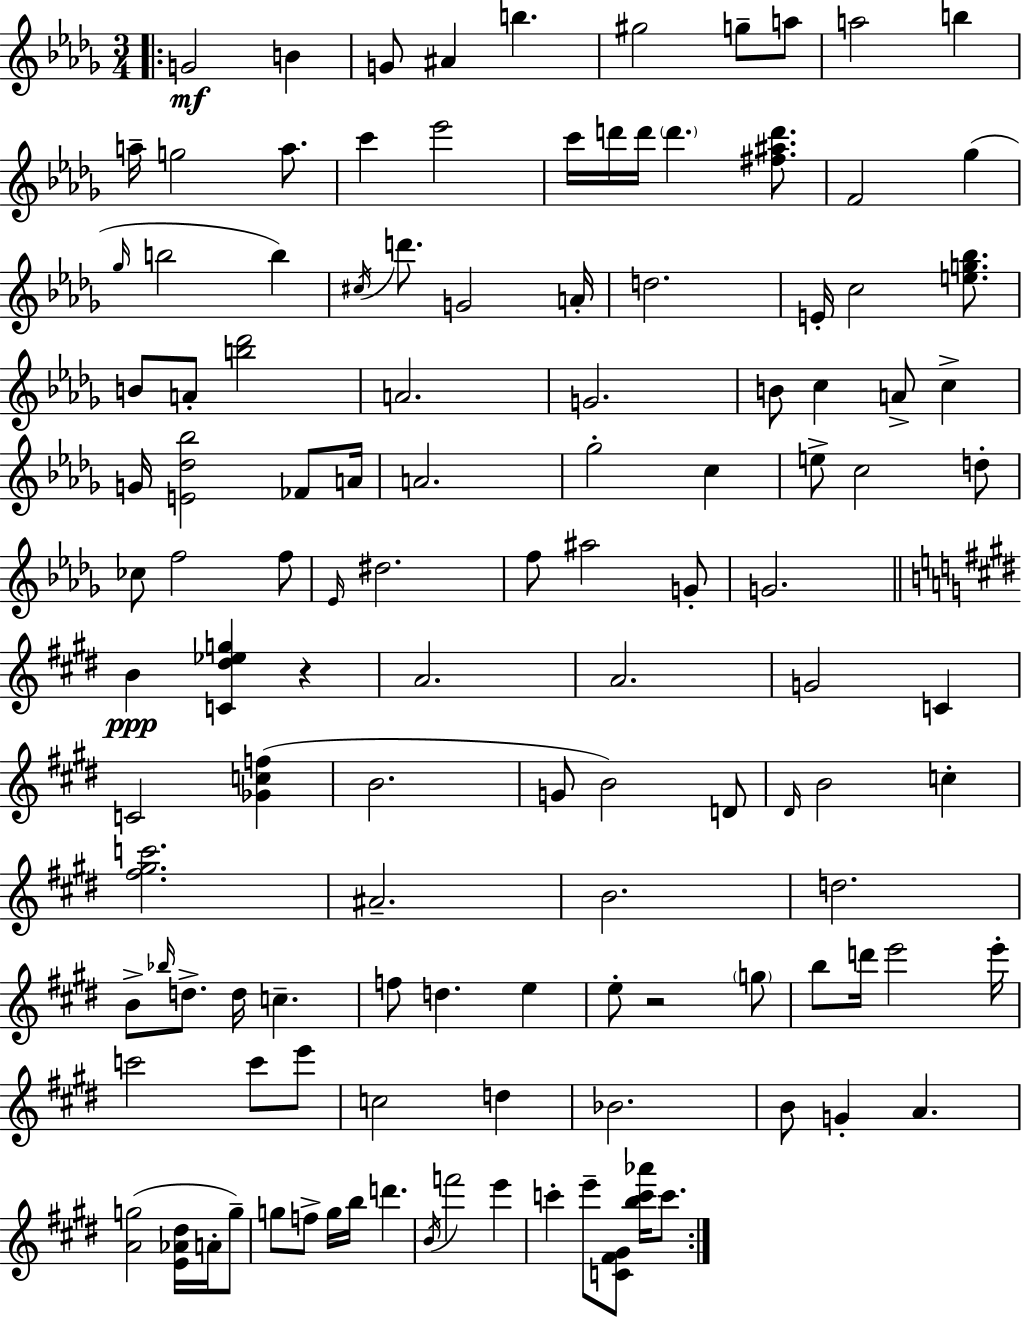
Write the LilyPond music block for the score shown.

{
  \clef treble
  \numericTimeSignature
  \time 3/4
  \key bes \minor
  \repeat volta 2 { \bar ".|:" g'2\mf b'4 | g'8 ais'4 b''4. | gis''2 g''8-- a''8 | a''2 b''4 | \break a''16-- g''2 a''8. | c'''4 ees'''2 | c'''16 d'''16 d'''16 \parenthesize d'''4. <fis'' ais'' d'''>8. | f'2 ges''4( | \break \grace { ges''16 } b''2 b''4) | \acciaccatura { cis''16 } d'''8. g'2 a'16-. | d''2. | e'16-. c''2 <e'' g'' bes''>8. | \break b'8 a'8-. <b'' des'''>2 | a'2. | g'2. | b'8 c''4 a'8-> c''4-> | \break g'16 <e' des'' bes''>2 fes'8 a'16 | a'2. | ges''2-. c''4 | e''8-> c''2 d''8-. | \break ces''8 f''2 f''8 | \grace { ees'16 } dis''2. | f''8 ais''2 g'8-. | g'2. | \break \bar "||" \break \key e \major b'4\ppp <c' dis'' ees'' g''>4 r4 | a'2. | a'2. | g'2 c'4 | \break c'2 <ges' c'' f''>4( | b'2. | g'8 b'2) d'8 | \grace { dis'16 } b'2 c''4-. | \break <fis'' gis'' c'''>2. | ais'2.-- | b'2. | d''2. | \break b'8-> \grace { bes''16 } d''8.-> d''16 c''4.-- | f''8 d''4. e''4 | e''8-. r2 \parenthesize g''8 | b''8 d'''16 e'''2 e'''16-. | \break c'''2 c'''8 e'''8 | c''2 d''4 | bes'2. | b'8 g'4-. a'4. | \break <a' g''>2( <e' aes' dis''>16 a'16-. g''8--) | g''8 f''8-> g''16 b''16 d'''4. | \acciaccatura { b'16 } f'''2 e'''4 | c'''4-. e'''8-- <c' fis' gis'>8 <b'' c''' aes'''>16 c'''8. | \break }
}